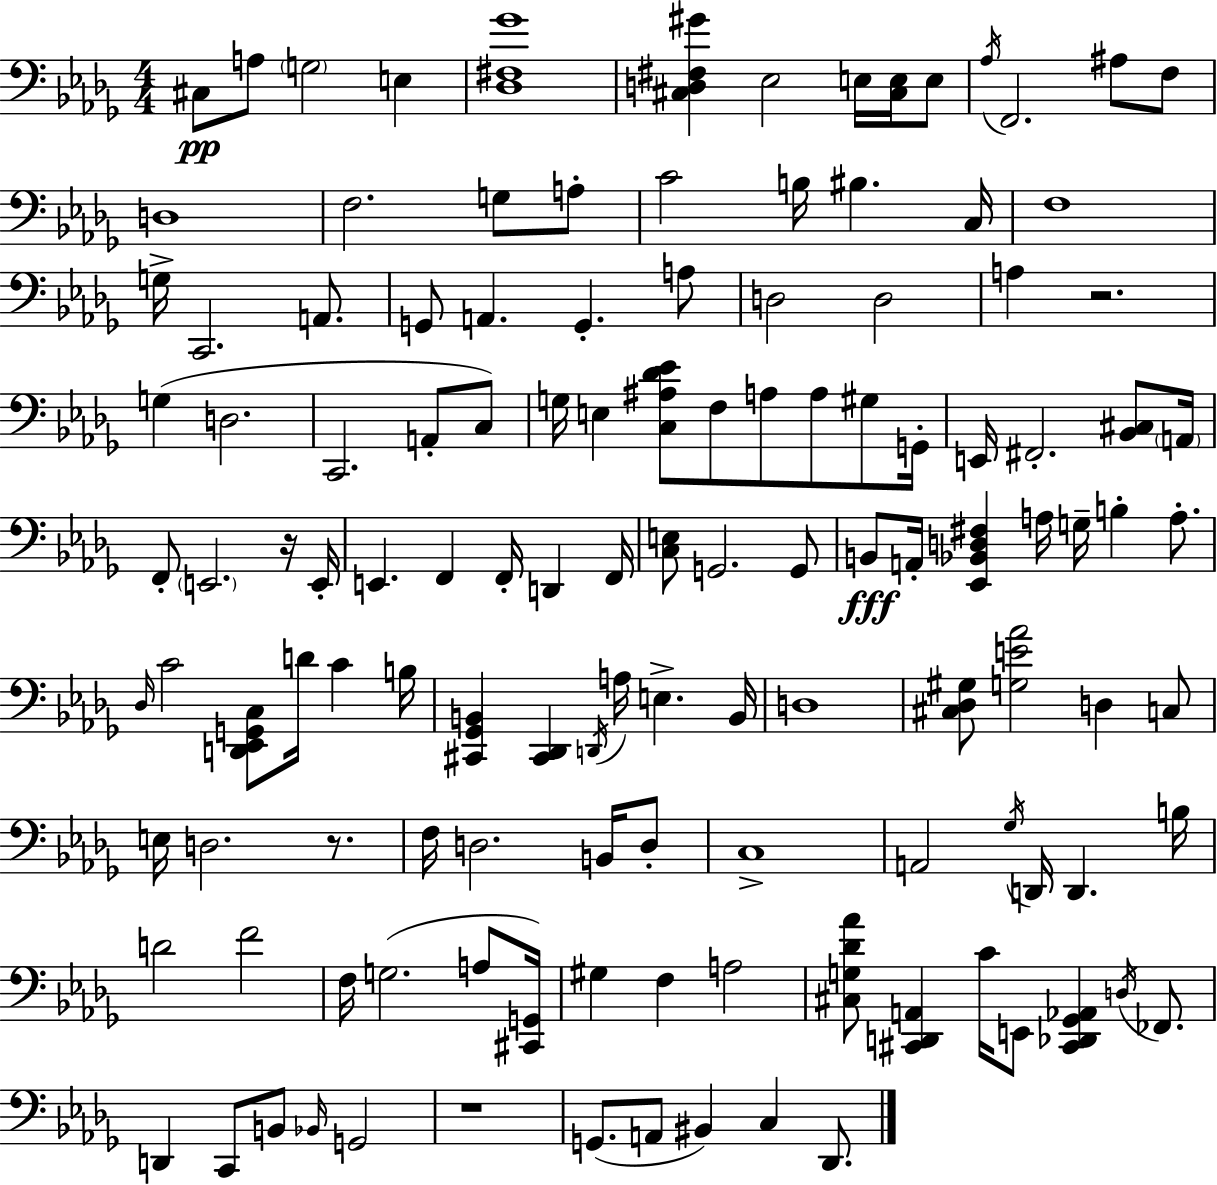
C#3/e A3/e G3/h E3/q [Db3,F#3,Gb4]/w [C#3,D3,F#3,G#4]/q Eb3/h E3/s [C#3,E3]/s E3/e {Ab3/s} F2/h. A#3/e F3/e D3/w F3/h. G3/e A3/e C4/h B3/s B#3/q. C3/s F3/w G3/s C2/h. A2/e. G2/e A2/q. G2/q. A3/e D3/h D3/h A3/q R/h. G3/q D3/h. C2/h. A2/e C3/e G3/s E3/q [C3,A#3,Db4,Eb4]/e F3/e A3/e A3/e G#3/e G2/s E2/s F#2/h. [Bb2,C#3]/e A2/s F2/e E2/h. R/s E2/s E2/q. F2/q F2/s D2/q F2/s [C3,E3]/e G2/h. G2/e B2/e A2/s [Eb2,Bb2,D3,F#3]/q A3/s G3/s B3/q A3/e. {Db3/s} C4/h [D2,Eb2,G2,C3]/e D4/s C4/q B3/s [C#2,Gb2,B2]/q [C#2,Db2]/q {D2/s} A3/s E3/q. B2/s D3/w [C#3,Db3,G#3]/e [G3,E4,Ab4]/h D3/q C3/e E3/s D3/h. R/e. F3/s D3/h. B2/s D3/e C3/w A2/h {Gb3/s} D2/s D2/q. B3/s D4/h F4/h F3/s G3/h. A3/e [C#2,G2]/s G#3/q F3/q A3/h [C#3,G3,Db4,Ab4]/e [C#2,D2,A2]/q C4/s E2/e [C#2,Db2,Gb2,Ab2]/q {D3/s} Fb2/e. D2/q C2/e B2/e {Bb2/s} G2/h R/w G2/e. A2/e B#2/q C3/q Db2/e.